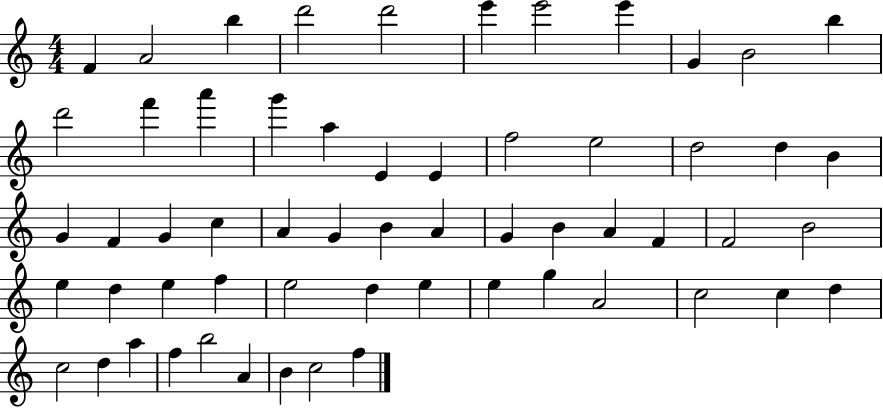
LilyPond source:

{
  \clef treble
  \numericTimeSignature
  \time 4/4
  \key c \major
  f'4 a'2 b''4 | d'''2 d'''2 | e'''4 e'''2 e'''4 | g'4 b'2 b''4 | \break d'''2 f'''4 a'''4 | g'''4 a''4 e'4 e'4 | f''2 e''2 | d''2 d''4 b'4 | \break g'4 f'4 g'4 c''4 | a'4 g'4 b'4 a'4 | g'4 b'4 a'4 f'4 | f'2 b'2 | \break e''4 d''4 e''4 f''4 | e''2 d''4 e''4 | e''4 g''4 a'2 | c''2 c''4 d''4 | \break c''2 d''4 a''4 | f''4 b''2 a'4 | b'4 c''2 f''4 | \bar "|."
}